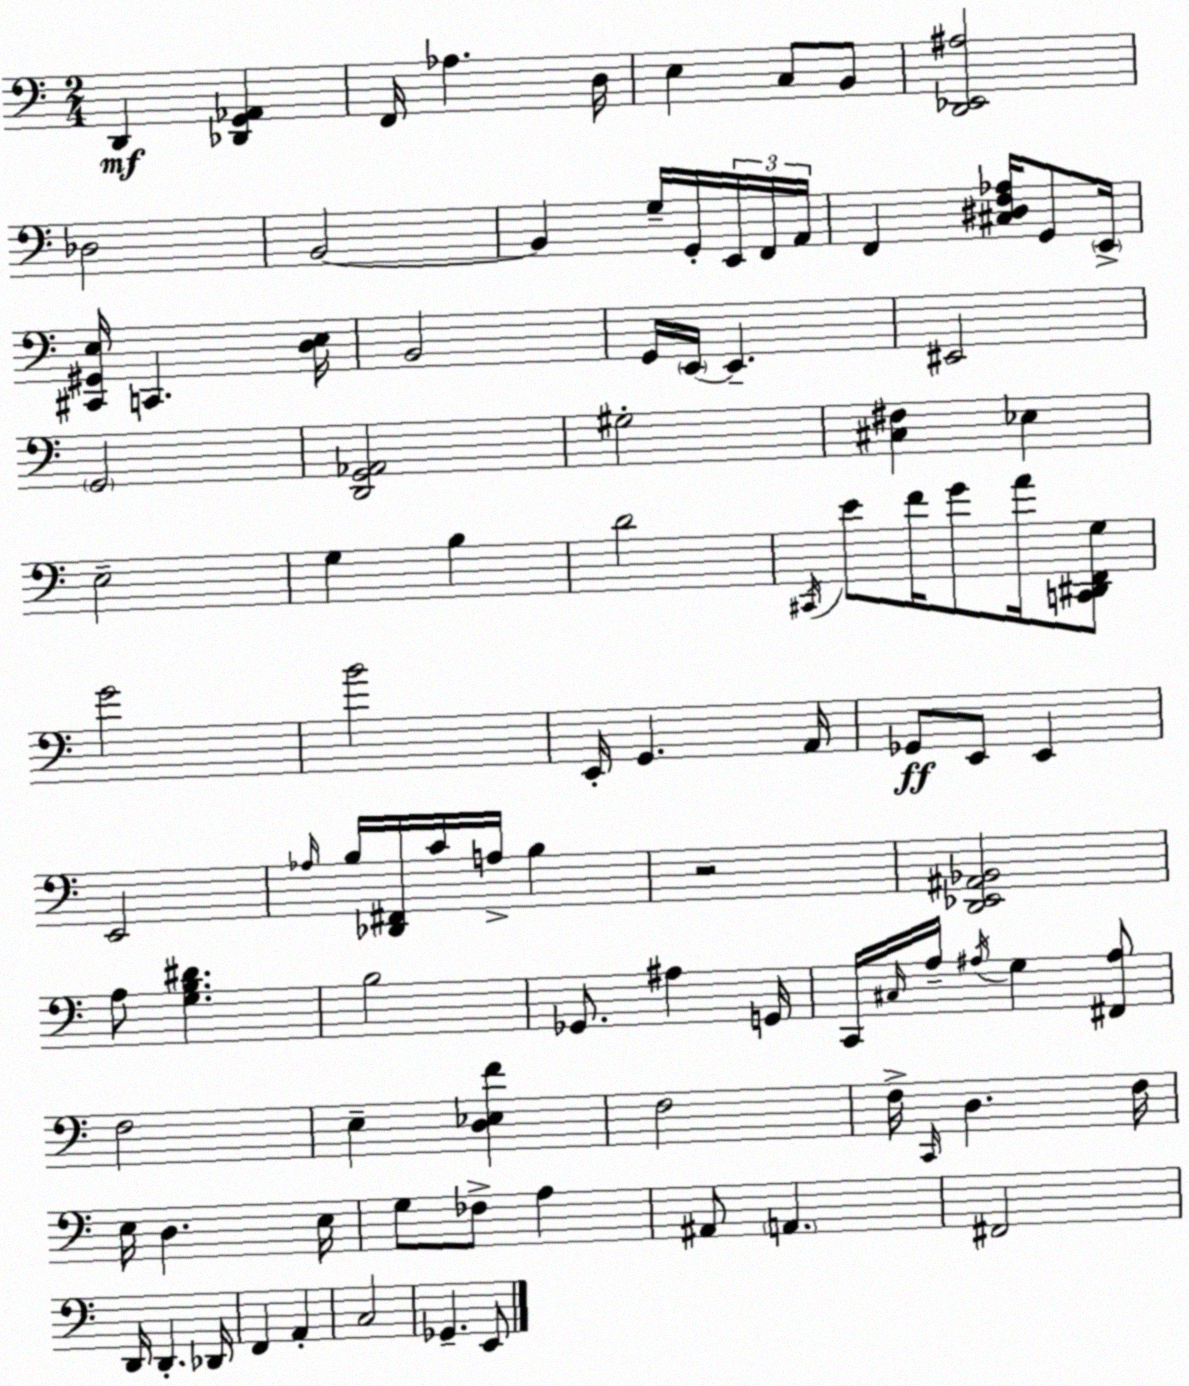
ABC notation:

X:1
T:
M:2/4
L:1/8
K:Am clef=bass
!mf!D,,2 [_D,,G,,_A,,]2 | F,,/2 _A,3 D,/2 | E,2 C, B,, | [D,,_E,,^A,]4 |
_D,4 | B,,4- | B,,2 !tenuto!G,/2 .G,,/2 (3E,,/2 F,,/2 A,,/2 | F,,2 [^C,^D,F,_A,]/2 G,, !accent!E,,/2 |
[^C,,^G,,E,]/2 =C,,3 [D,E,]/2 | B,,4 | G,,/2 E,,/2- !tenuto!E,,3 | ^E,,4 |
G,,4 | [D,,G,,_A,,]4 | .^G,4 | [^C,^F,]2 _E,2 |
!tenuto!E,4 | G,2 B,2 | D4 | {/^C,,/2} E F/2 G A/2 [=C,,^D,,F,,G,] |
G4 | B4 | .E,,/2 G,,3 A,,/2 | !ff!_G,, E,, E,,2 |
E,,4 | {_A,/2} B,/2 [_D,,^F,,]/2 C/2 !accent!=A,/2 B,2 | z4 | [D,,_E,,^A,,_B,,]4 |
A, [G,B,^D]3 | B,4 | _G,,3/2 ^A,2 =G,,/2 | C,,/2 {^C,/2} !tenuto!A,/2 {/^A,/2} G,2 [^F,,^A,] |
F,4 | !tenuto!E,2 [D,_E,F]2 | F,4 | !accent!F,/2 {C,,/2} D,3 F,/2 |
E,/2 D,3 E,/2 | G, !accent!_F, A,2 | ^A,, =A,,3 | ^F,,4 |
D,,/2 .D,,3 _D,,/2 | F,,2 .A,,2 | C,4 | !tenuto!_G,,3 E,, |]